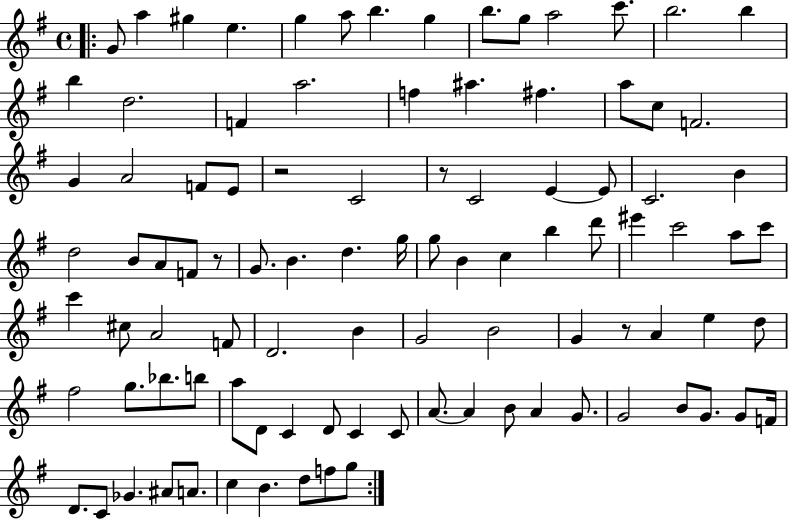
{
  \clef treble
  \time 4/4
  \defaultTimeSignature
  \key g \major
  \repeat volta 2 { \bar ".|:" g'8 a''4 gis''4 e''4. | g''4 a''8 b''4. g''4 | b''8. g''8 a''2 c'''8. | b''2. b''4 | \break b''4 d''2. | f'4 a''2. | f''4 ais''4. fis''4. | a''8 c''8 f'2. | \break g'4 a'2 f'8 e'8 | r2 c'2 | r8 c'2 e'4~ e'8 | c'2. b'4 | \break d''2 b'8 a'8 f'8 r8 | g'8. b'4. d''4. g''16 | g''8 b'4 c''4 b''4 d'''8 | eis'''4 c'''2 a''8 c'''8 | \break c'''4 cis''8 a'2 f'8 | d'2. b'4 | g'2 b'2 | g'4 r8 a'4 e''4 d''8 | \break fis''2 g''8. bes''8. b''8 | a''8 d'8 c'4 d'8 c'4 c'8 | a'8.~ a'4 b'8 a'4 g'8. | g'2 b'8 g'8. g'8 f'16 | \break d'8. c'8 ges'4. ais'8 a'8. | c''4 b'4. d''8 f''8 g''8 | }
}